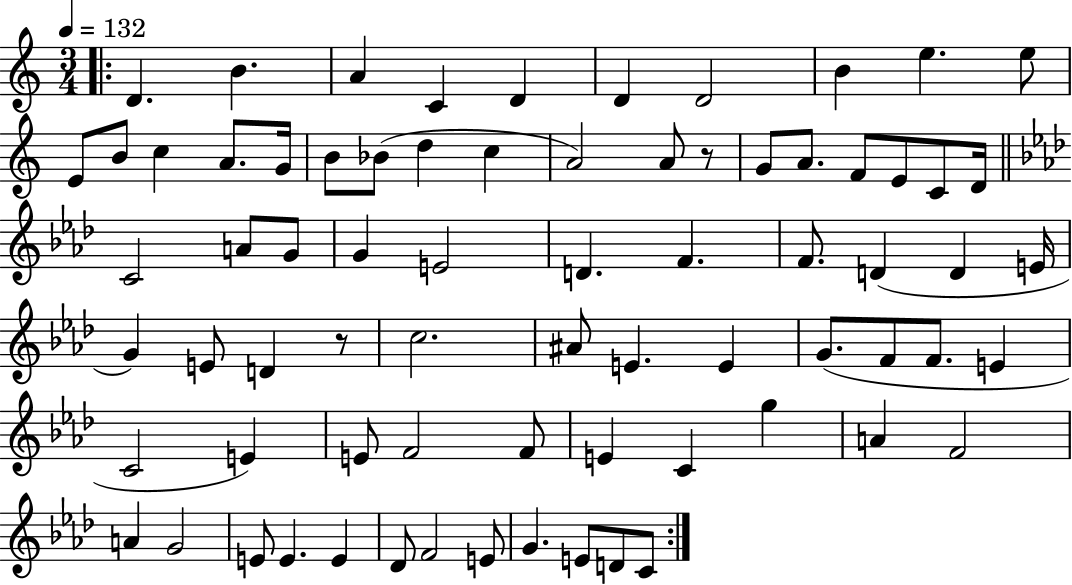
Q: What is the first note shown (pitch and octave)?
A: D4